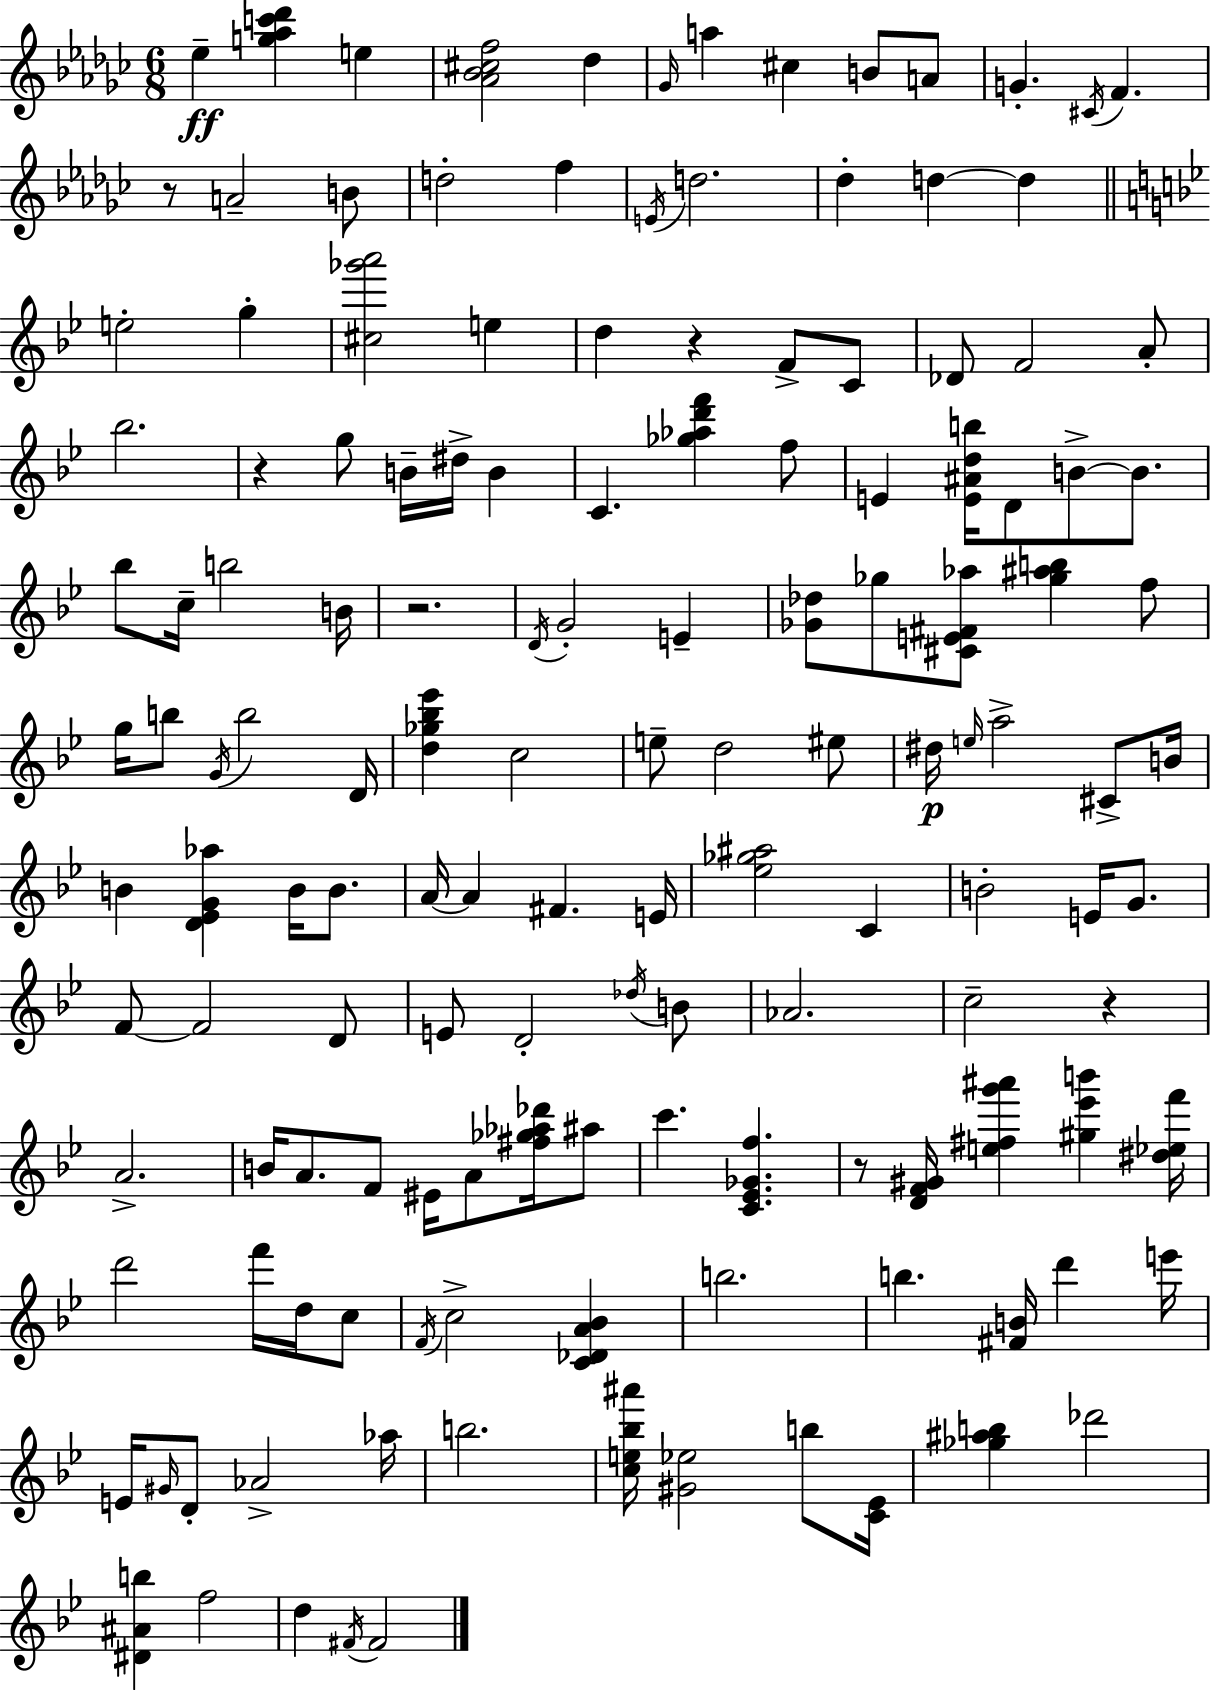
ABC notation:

X:1
T:
M:6/8
L:1/8
K:Ebm
!ff!!tenuto!e2 [=ga=c'd']2 =e2 | [AB^cf]4 d2 | {G/2} =a2 ^c2 =B =A | .=G3 {/^C/2} F3 |
z !tenuto!=A4 =B | .=d4 f2 | {/=E/2} =d6 | .d2 =d2- =d2 ||
K:Gm
.=e4 .g2 | [^c_g'a']4 =e2 | d2 z2 !accent!F C | _D F4 .A |
b6 | z2 g !tenuto!=B/2 !accent!^d/2 =B2 | C3 [_g_ad'f']2 f | =E2 [=E^Ad=b]/2 D !accent!=B- =B3/2 |
b !tenuto!c/2 =b4 =B/2 | z6 | {/D/2} .G4 !tenuto!=E2 | [_G_d] _g [^C=E^F_a] [_g^a=b]2 =f |
g/2 =b {/G/2} =b4 D/2 | [d_gbe']2 c4 | !tenuto!=e d4 ^e | !p!^d/2 {=e/2} !accent!a4 !accent!^C =B/2 |
=B2 [DEG_a]2 =B/2 =B3/2 | A/2- A2 ^F3 =E/2 | [e_g^a]4 C2 | .=B4 =E/2 G3/2 |
F- F4 D | =E .D4 {/_d/2} =B | _A6 | !tenuto!c4 z2 |
!accent!A6 | =B/2 A3/2 F ^E/2 A [^f_g_a_d']/2 ^a | c'3 [CE_Gf]3 | z [DF^G]/2 [=e^f=g'^a']2 [^g_e'=b']2 [^d_e=f']/2 |
d'4 f'/2 d/2 c | {/F/2} !accent!c4 [C_DAB]2 | =b6 | =b3 [^F=B]/2 d'2 =e'/2 |
=E/2 {^G/2} .D !accent!_A4 _a/2 | =b6 | [c=eb^a']/2 [^G_e]4 =b [C_E]/2 | [_g^a=b]2 _d'4 |
[^D^A=b]2 f4 | d2 {/^F/2} ^F4 |]